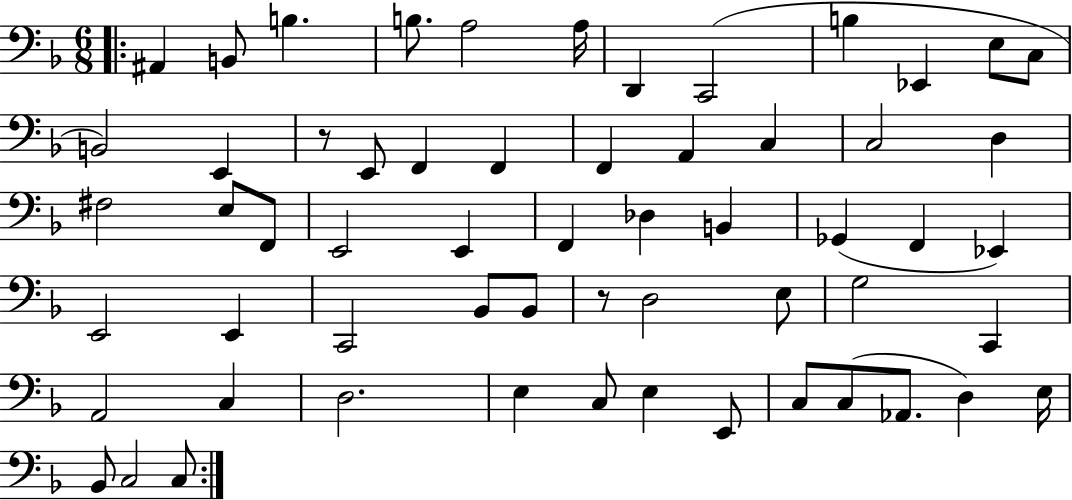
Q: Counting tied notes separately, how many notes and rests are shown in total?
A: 59